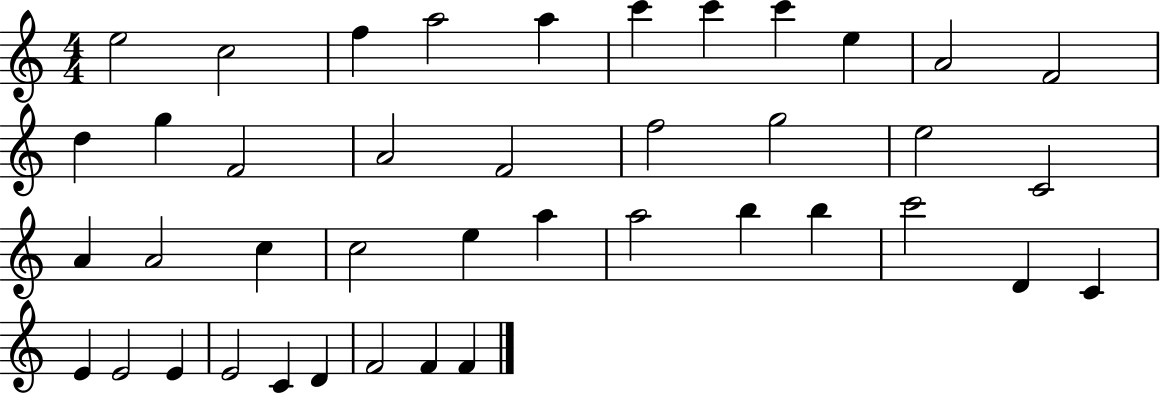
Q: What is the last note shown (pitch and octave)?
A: F4